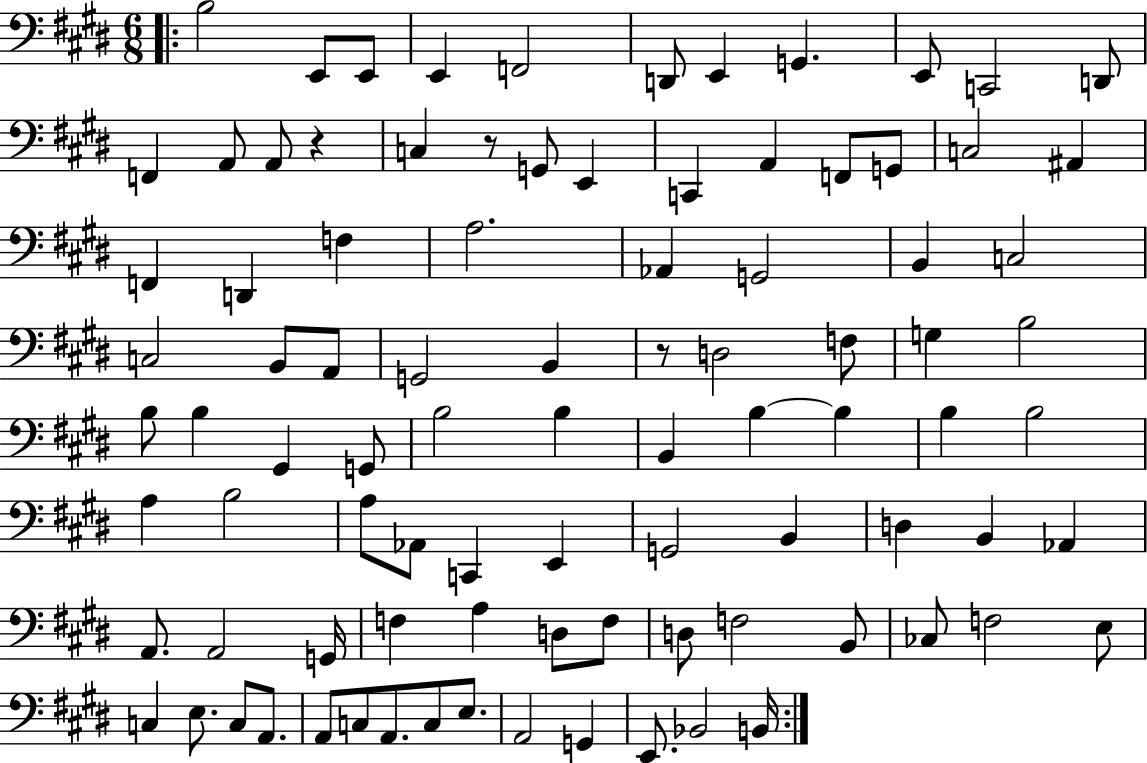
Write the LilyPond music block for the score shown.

{
  \clef bass
  \numericTimeSignature
  \time 6/8
  \key e \major
  \repeat volta 2 { \bar ".|:" b2 e,8 e,8 | e,4 f,2 | d,8 e,4 g,4. | e,8 c,2 d,8 | \break f,4 a,8 a,8 r4 | c4 r8 g,8 e,4 | c,4 a,4 f,8 g,8 | c2 ais,4 | \break f,4 d,4 f4 | a2. | aes,4 g,2 | b,4 c2 | \break c2 b,8 a,8 | g,2 b,4 | r8 d2 f8 | g4 b2 | \break b8 b4 gis,4 g,8 | b2 b4 | b,4 b4~ b4 | b4 b2 | \break a4 b2 | a8 aes,8 c,4 e,4 | g,2 b,4 | d4 b,4 aes,4 | \break a,8. a,2 g,16 | f4 a4 d8 f8 | d8 f2 b,8 | ces8 f2 e8 | \break c4 e8. c8 a,8. | a,8 c8 a,8. c8 e8. | a,2 g,4 | e,8. bes,2 b,16 | \break }
}